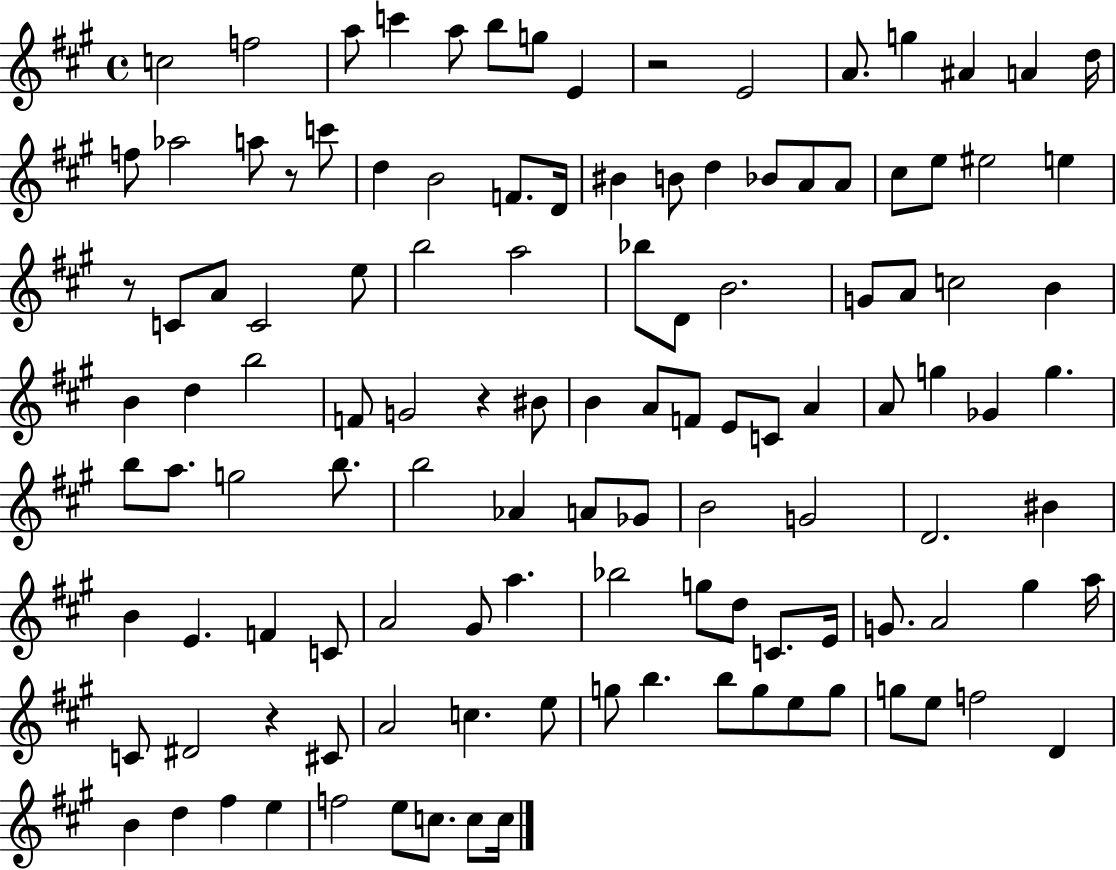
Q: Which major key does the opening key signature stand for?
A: A major